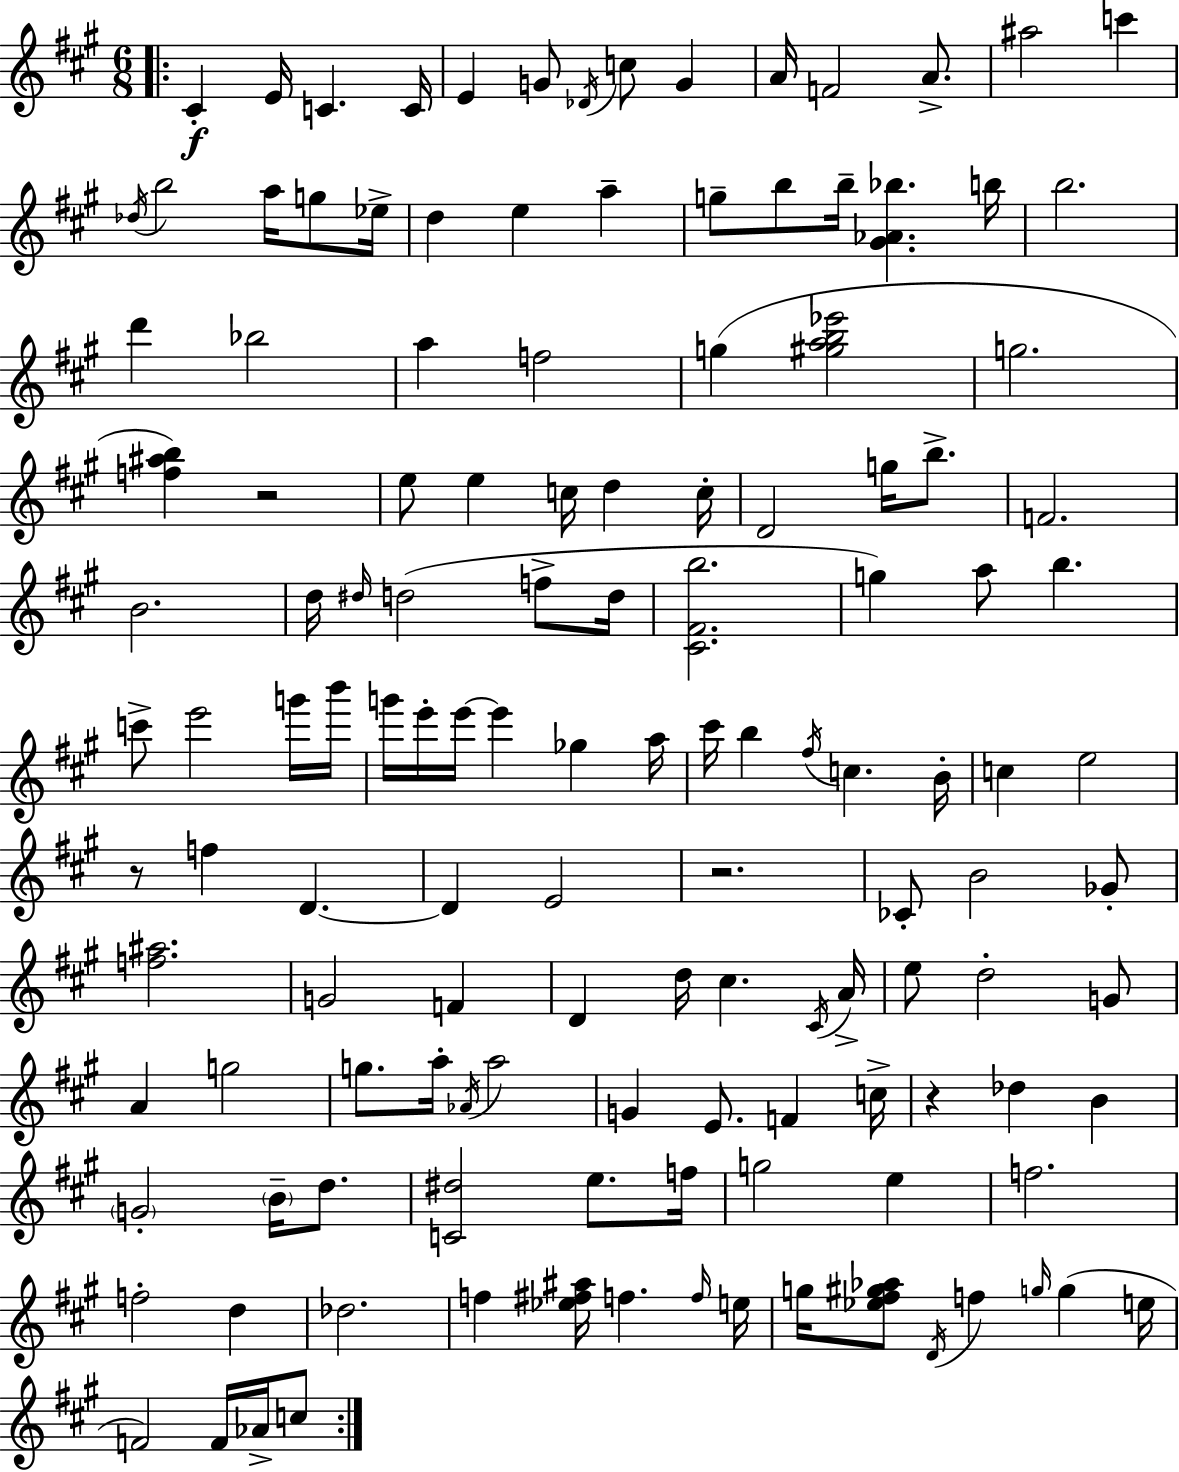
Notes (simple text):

C#4/q E4/s C4/q. C4/s E4/q G4/e {Db4/s} C5/e G4/q A4/s F4/h A4/e. A#5/h C6/q {Db5/s} B5/h A5/s G5/e Eb5/s D5/q E5/q A5/q G5/e B5/e B5/s [G#4,Ab4,Bb5]/q. B5/s B5/h. D6/q Bb5/h A5/q F5/h G5/q [G#5,A5,B5,Eb6]/h G5/h. [F5,A#5,B5]/q R/h E5/e E5/q C5/s D5/q C5/s D4/h G5/s B5/e. F4/h. B4/h. D5/s {D#5/s} D5/h F5/e D5/s [C#4,F#4,B5]/h. G5/q A5/e B5/q. C6/e E6/h G6/s B6/s G6/s E6/s E6/s E6/q Gb5/q A5/s C#6/s B5/q {F#5/s} C5/q. B4/s C5/q E5/h R/e F5/q D4/q. D4/q E4/h R/h. Cb4/e B4/h Gb4/e [F5,A#5]/h. G4/h F4/q D4/q D5/s C#5/q. {C#4/s} A4/s E5/e D5/h G4/e A4/q G5/h G5/e. A5/s {Ab4/s} A5/h G4/q E4/e. F4/q C5/s R/q Db5/q B4/q G4/h B4/s D5/e. [C4,D#5]/h E5/e. F5/s G5/h E5/q F5/h. F5/h D5/q Db5/h. F5/q [Eb5,F#5,A#5]/s F5/q. {F5/s} E5/s G5/s [Eb5,F#5,G#5,Ab5]/e {D4/s} F5/q {G5/s} G5/q E5/s F4/h F4/s Ab4/s C5/e